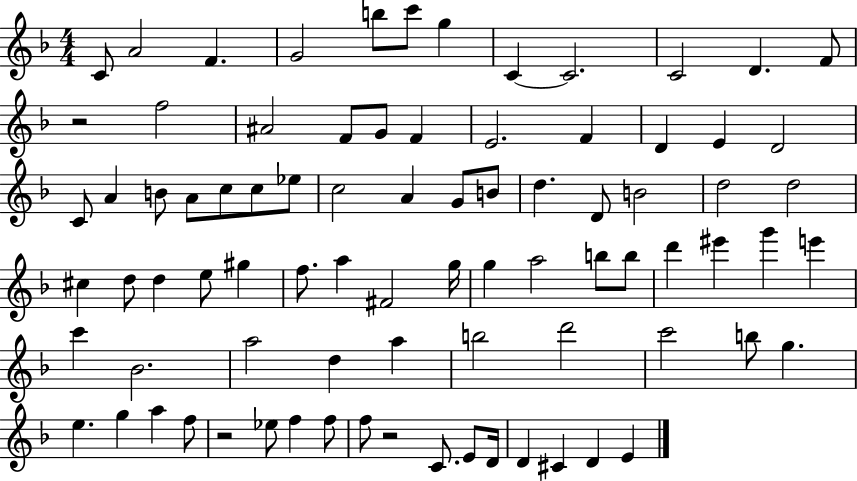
X:1
T:
M:4/4
L:1/8
K:F
C A4 F3 | G4 =b c' g2 | C2- C6 | C4 D3 F |
z4 f4 | ^A4 F G F2 | E6 F2 | D2 E2 D4 |
C A2 =B A c c _e | c4 A2 G =B | d3 D =B4 | d4 d4 |
^c2 d d2 e ^g2 | f3/2 a2 ^F4 g/2 | g2 a4 =b =b | d'2 ^e'2 g'2 =e'2 |
c'2 B6 | a4 d2 a2 | =b4 d'4 | c'4 =b g3 |
e3 g2 a2 f | z4 _e f2 f | f z4 C3/2 E D/2 | D2 ^C2 D2 E2 |]